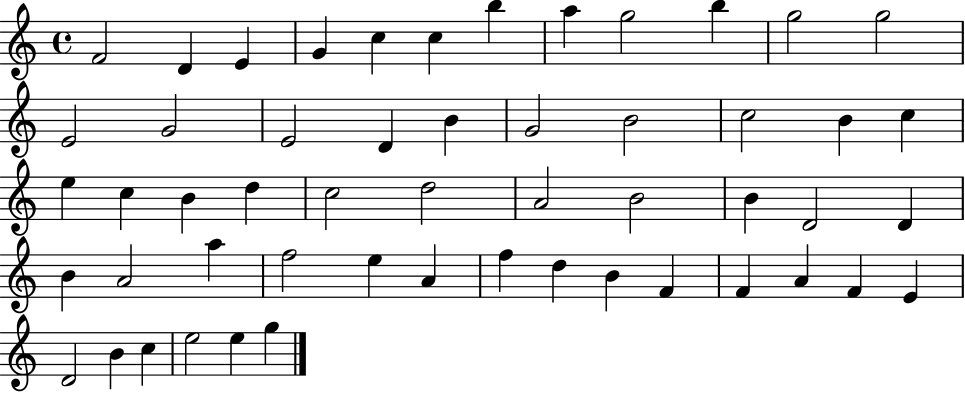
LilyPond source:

{
  \clef treble
  \time 4/4
  \defaultTimeSignature
  \key c \major
  f'2 d'4 e'4 | g'4 c''4 c''4 b''4 | a''4 g''2 b''4 | g''2 g''2 | \break e'2 g'2 | e'2 d'4 b'4 | g'2 b'2 | c''2 b'4 c''4 | \break e''4 c''4 b'4 d''4 | c''2 d''2 | a'2 b'2 | b'4 d'2 d'4 | \break b'4 a'2 a''4 | f''2 e''4 a'4 | f''4 d''4 b'4 f'4 | f'4 a'4 f'4 e'4 | \break d'2 b'4 c''4 | e''2 e''4 g''4 | \bar "|."
}